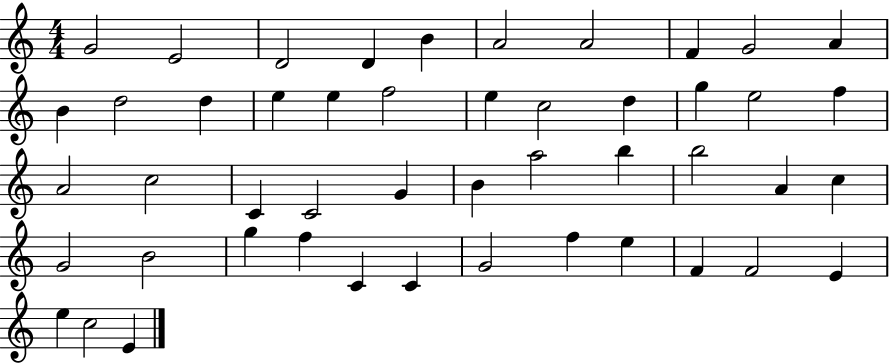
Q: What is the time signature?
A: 4/4